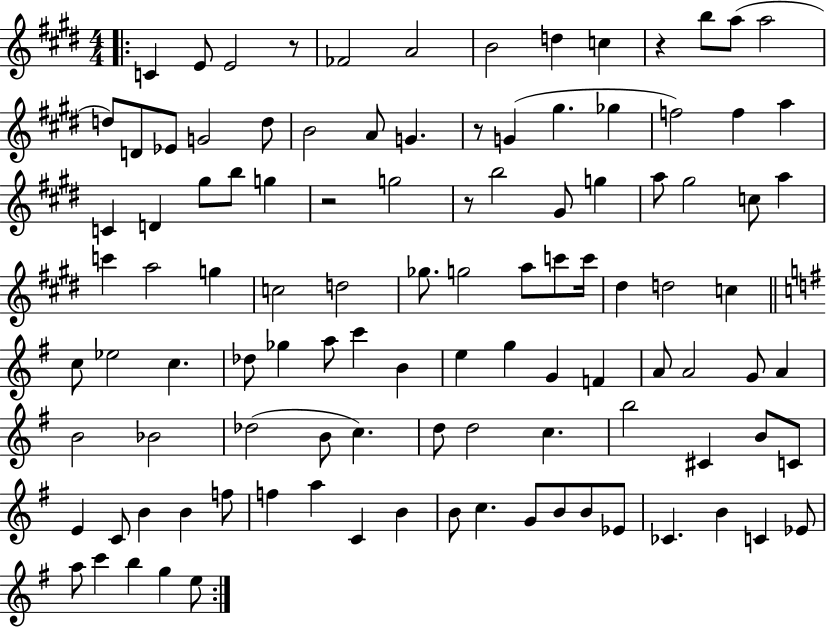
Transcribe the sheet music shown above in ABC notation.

X:1
T:
M:4/4
L:1/8
K:E
|: =C2 E E4 z | _F4 A4 | B4 =d2 =c2 | z2 b (a a4 |
=d) =D _E =G4 =d | B4 A =G3 | z (=G2 ^g3 _g2 | =f4) =f2 a2 |
=C2 =D2 g b =g2 | z4 =g4 | z b4 G =g2 | a g4 =c a2 |
=c'2 a4 =g2 | =c4 =d4 | _g3/2 =g4 a =c' =c'/2 | d2 =d4 =c2 ||
K:Em
c _e4 c3 | _d _g2 a c'2 B2 | e2 g2 G2 =F2 | A A4 G A2 |
B4 _B4 | (_d4 B c3) | d d4 c3 | b4 ^C2 B =C |
E2 C B2 B2 =f | =f2 a2 C2 B2 | B c3 G B B _E | _C3 B2 =C2 _E |
a c'2 b2 g2 e :|